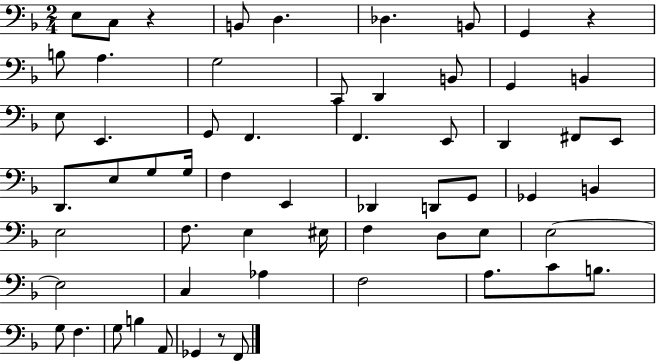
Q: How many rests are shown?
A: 3